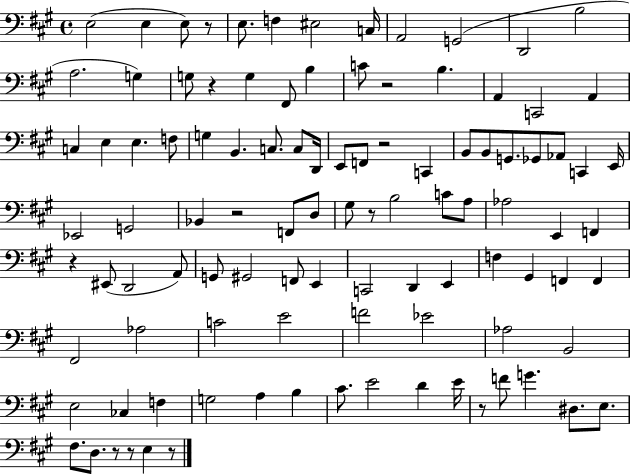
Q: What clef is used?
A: bass